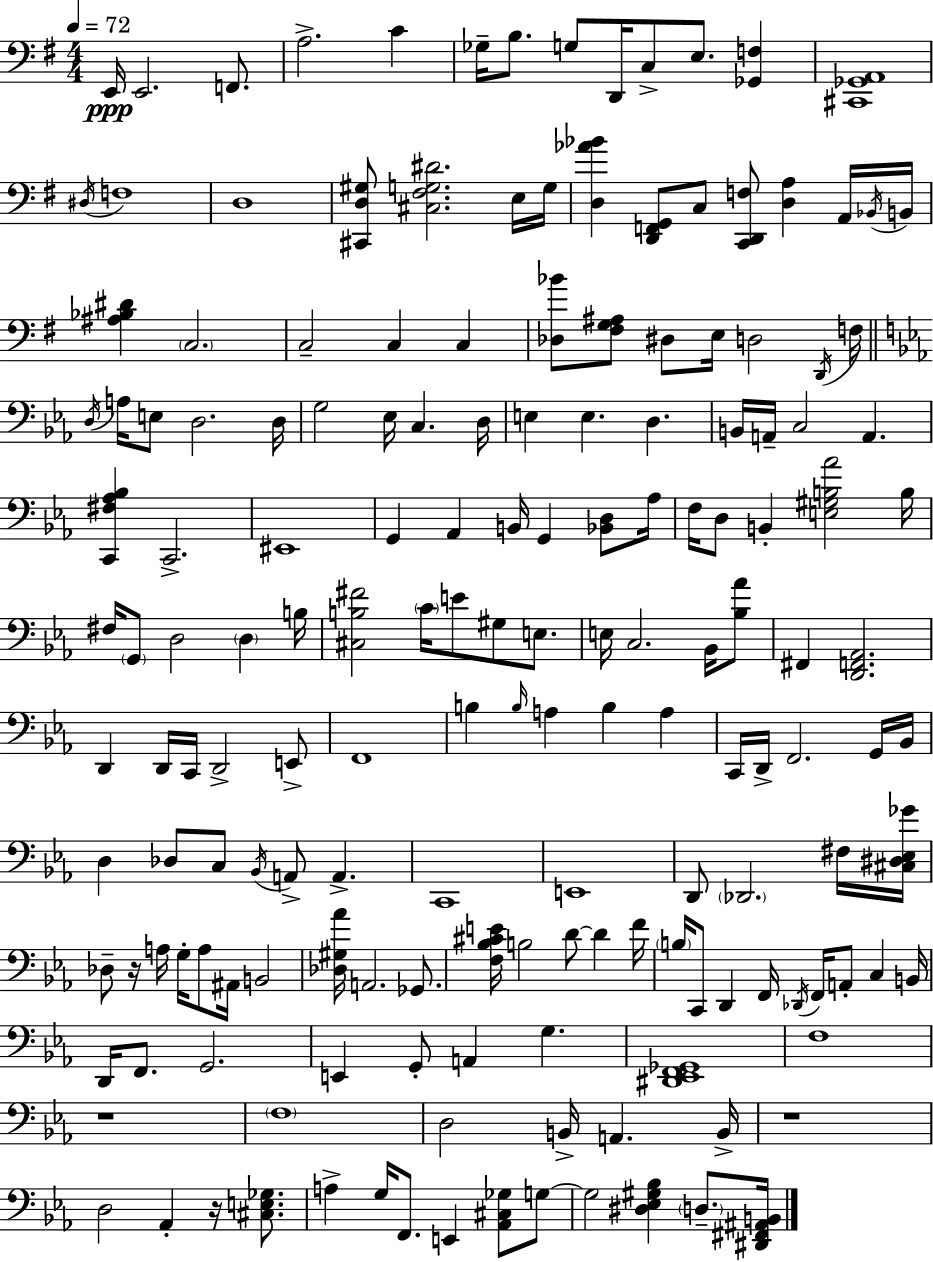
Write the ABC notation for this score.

X:1
T:
M:4/4
L:1/8
Q:1/4=72
K:Em clef=bass
!ppp!E,,/2 E,,6 =F,,3/2 | !accent!A,6 C2 | !tenuto!_G,/2 B,3/2 =G, D,,/2 !accent!C, E,3/2 [_G,,=F,]2 | [^C,,_G,,A,,]8 |
{/^D,/2} =F,8 | D,8 | [^C,,D,^G,] [^C,F,=G,^D]6 E,/2 =G,/2 | [D,_A_B]2 [D,,=F,,G,,] C, [C,,D,,=F,] [D,=A,]2 =A,,/2 {/_B,,/2} =B,,/2 |
[^A,_B,^D]2 C,6 | !tenuto!C,4 C,2 C,2 | [_D,_B] [F,G,^A,] ^D, E,/2 =D,4 {/=D,,/2} =F,/2 ||
K:Eb clef=bass
{/D,/2} =A,/2 =E, D,6 D,/2 | G,4 E,/2 C,3 D,/2 | =E,2 =E,3 D,3 | =B,,/2 !tenuto!=A,,/2 C,4 =A,,3 |
[C,,^F,A,B,]2 !accent!C,,6 | ^E,,8 | G,,2 A,,2 =B,,/2 G,,2 [_B,,D,] A,/2 | F,/2 D, .=B,,2 [=E,^G,=B,A]4 =B,/2 |
^F,/2 G,, D,4 D,2 =B,/2 | [^C,=B,^F]4 =C/2 =E ^G, =E,3/2 | =E,/2 C,6 B,,/2 [B,A] | ^F,,2 [D,,=F,,A,,]6 |
D,,2 D,,/2 C,,/2 !accent!D,,4 !accent!=E,, | F,,8 | =B,2 {=B,/2} =A,2 =B,2 =A,2 | C,,/2 !accent!D,,/2 F,,6 G,,/2 B,,/2 |
D,2 _D, C, {/B,,/2} !accent!=A,, !accent!=A,,3 | C,,8 | =E,,8 | D,, _D,,6 ^F,/2 [^C,^D,E,_G]/2 |
!tenuto!_D, z/2 =A,/2 .G,/2 =A, ^A,,/2 =B,,4 | [_D,^G,A]/2 =A,,6 _G,,3/2 | [F,B,^C=E]/2 =B,4 D- D2 F/2 | =B,/2 C,, D,,2 F,,/2 {/_D,,/2} F,,/2 .=A,, C,2 =B,,/2 |
D,,/2 F,,3/2 G,,6 | =E,,2 .G,, =A,,2 G,3 | [^D,,E,,F,,_G,,]8 | F,8 |
z8 | F,8 | D,4 !accent!=B,,/2 =A,,3 !accent!=B,,/2 | z8 |
D,4 .A,,2 z/2 [^C,=E,_G,]3/2 | !accent!=A,2 G,/2 F,,3/2 =E,,2 [_A,,^C,_G,] =G,- | G,4 [^D,E,^G,B,]2 !tenuto!=D,3/2 [^D,,^F,,^A,,=B,,]/2 |]